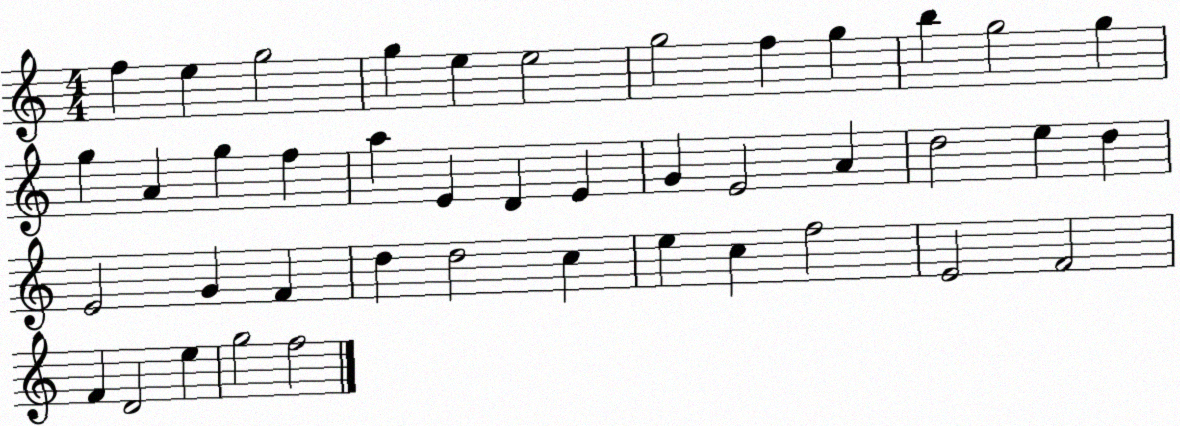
X:1
T:
M:4/4
L:1/8
K:C
f2 e2 g4 | g2 e2 e4 | g4 f2 g2 | b2 g4 g2 |
g2 A2 g2 f2 | a2 E2 D2 E2 | G2 E4 A2 | d4 e2 d2 |
E4 G2 F2 | d2 d4 c2 | e2 c2 f4 | E4 F4 |
F2 D4 e2 | g4 f4 |]